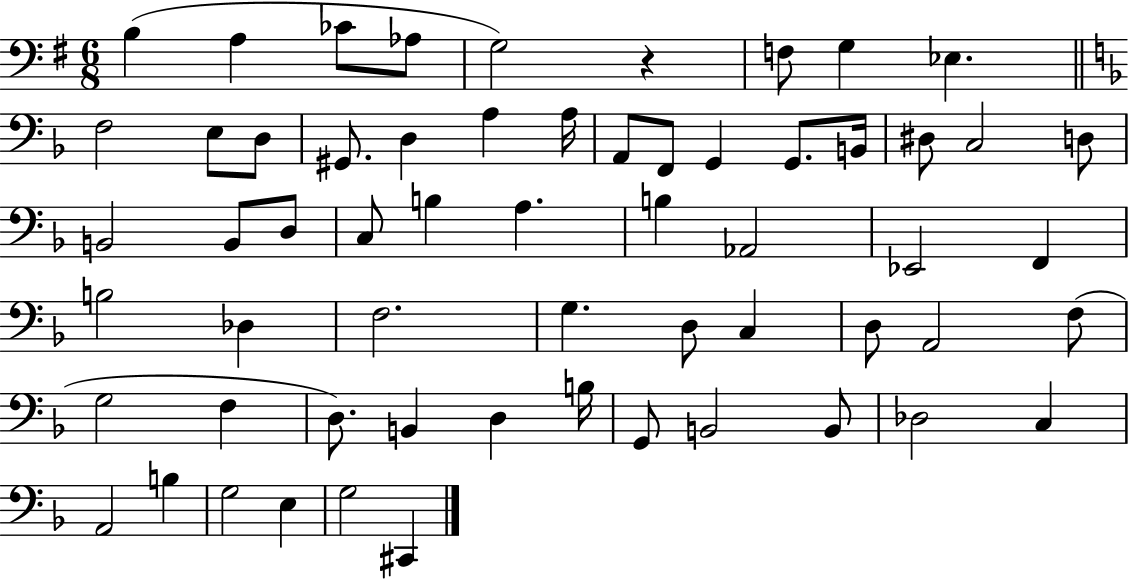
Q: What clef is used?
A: bass